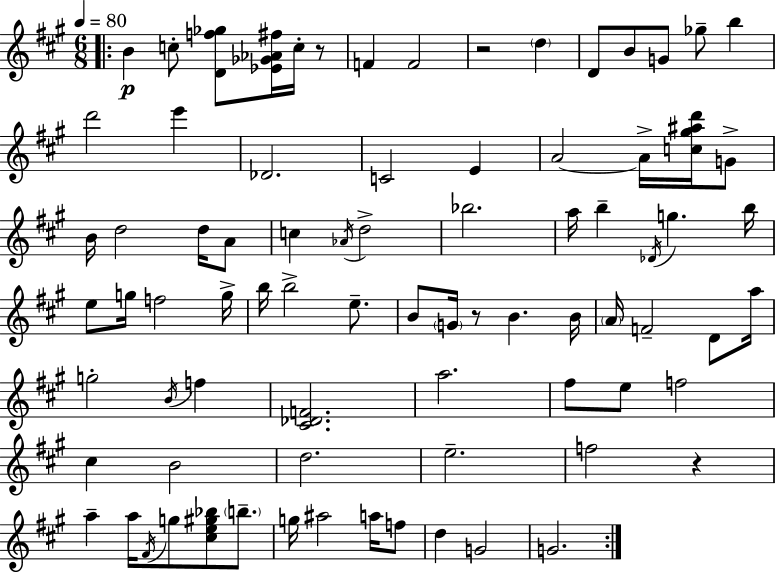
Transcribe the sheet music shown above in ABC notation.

X:1
T:
M:6/8
L:1/8
Q:1/4=80
K:A
|: !p!B2 .=c [D=f_g] [_E_G_A^f]/2 .=c/2 z | =F2 =F4 | z4 d2 | D B =G !tenuto!_g b2 |
d'4 e'2 | _D6 | =C4 E2 | A4- !accent!A/2 [=cg^ad']/2 !accent!=G |
B/2 d4 d/2 A | =c2 {/_A/2} !accent!d4 | _b6 | a/2 !tenuto!b2 {/_D/2} =g3 b/2 |
e =g/2 =f4 !accent!=g/2 | b/2 !accent!b4 !tenuto!e3/2 | B =G/2 z B3 B/2 | A/2 !tenuto!=F4 D a/2 |
.=g4 {/B/2} =f2 | [C_D=F]6 | a6 | f e =f4 |
c2 B4 | d6 | !tenuto!e6 | =f4 z2 |
!tenuto!a2 a/2 {/F/2} =g [ce^g_b] !tenuto!=b3/2 | =g/2 ^a4 =a/2 =f | d2 =G4 | =G6 :|